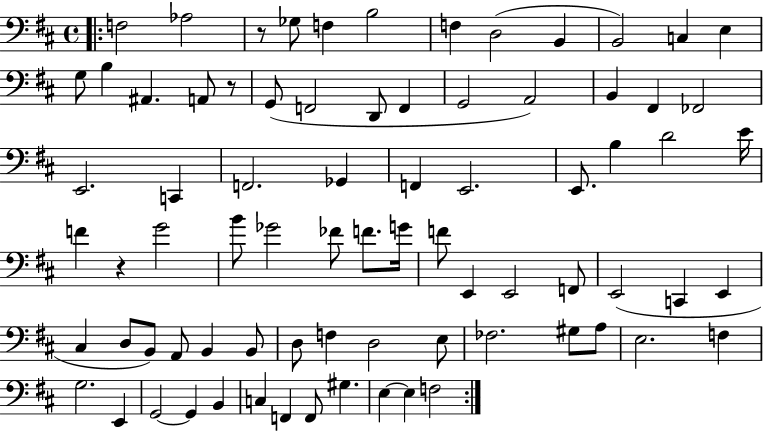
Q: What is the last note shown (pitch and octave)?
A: F3